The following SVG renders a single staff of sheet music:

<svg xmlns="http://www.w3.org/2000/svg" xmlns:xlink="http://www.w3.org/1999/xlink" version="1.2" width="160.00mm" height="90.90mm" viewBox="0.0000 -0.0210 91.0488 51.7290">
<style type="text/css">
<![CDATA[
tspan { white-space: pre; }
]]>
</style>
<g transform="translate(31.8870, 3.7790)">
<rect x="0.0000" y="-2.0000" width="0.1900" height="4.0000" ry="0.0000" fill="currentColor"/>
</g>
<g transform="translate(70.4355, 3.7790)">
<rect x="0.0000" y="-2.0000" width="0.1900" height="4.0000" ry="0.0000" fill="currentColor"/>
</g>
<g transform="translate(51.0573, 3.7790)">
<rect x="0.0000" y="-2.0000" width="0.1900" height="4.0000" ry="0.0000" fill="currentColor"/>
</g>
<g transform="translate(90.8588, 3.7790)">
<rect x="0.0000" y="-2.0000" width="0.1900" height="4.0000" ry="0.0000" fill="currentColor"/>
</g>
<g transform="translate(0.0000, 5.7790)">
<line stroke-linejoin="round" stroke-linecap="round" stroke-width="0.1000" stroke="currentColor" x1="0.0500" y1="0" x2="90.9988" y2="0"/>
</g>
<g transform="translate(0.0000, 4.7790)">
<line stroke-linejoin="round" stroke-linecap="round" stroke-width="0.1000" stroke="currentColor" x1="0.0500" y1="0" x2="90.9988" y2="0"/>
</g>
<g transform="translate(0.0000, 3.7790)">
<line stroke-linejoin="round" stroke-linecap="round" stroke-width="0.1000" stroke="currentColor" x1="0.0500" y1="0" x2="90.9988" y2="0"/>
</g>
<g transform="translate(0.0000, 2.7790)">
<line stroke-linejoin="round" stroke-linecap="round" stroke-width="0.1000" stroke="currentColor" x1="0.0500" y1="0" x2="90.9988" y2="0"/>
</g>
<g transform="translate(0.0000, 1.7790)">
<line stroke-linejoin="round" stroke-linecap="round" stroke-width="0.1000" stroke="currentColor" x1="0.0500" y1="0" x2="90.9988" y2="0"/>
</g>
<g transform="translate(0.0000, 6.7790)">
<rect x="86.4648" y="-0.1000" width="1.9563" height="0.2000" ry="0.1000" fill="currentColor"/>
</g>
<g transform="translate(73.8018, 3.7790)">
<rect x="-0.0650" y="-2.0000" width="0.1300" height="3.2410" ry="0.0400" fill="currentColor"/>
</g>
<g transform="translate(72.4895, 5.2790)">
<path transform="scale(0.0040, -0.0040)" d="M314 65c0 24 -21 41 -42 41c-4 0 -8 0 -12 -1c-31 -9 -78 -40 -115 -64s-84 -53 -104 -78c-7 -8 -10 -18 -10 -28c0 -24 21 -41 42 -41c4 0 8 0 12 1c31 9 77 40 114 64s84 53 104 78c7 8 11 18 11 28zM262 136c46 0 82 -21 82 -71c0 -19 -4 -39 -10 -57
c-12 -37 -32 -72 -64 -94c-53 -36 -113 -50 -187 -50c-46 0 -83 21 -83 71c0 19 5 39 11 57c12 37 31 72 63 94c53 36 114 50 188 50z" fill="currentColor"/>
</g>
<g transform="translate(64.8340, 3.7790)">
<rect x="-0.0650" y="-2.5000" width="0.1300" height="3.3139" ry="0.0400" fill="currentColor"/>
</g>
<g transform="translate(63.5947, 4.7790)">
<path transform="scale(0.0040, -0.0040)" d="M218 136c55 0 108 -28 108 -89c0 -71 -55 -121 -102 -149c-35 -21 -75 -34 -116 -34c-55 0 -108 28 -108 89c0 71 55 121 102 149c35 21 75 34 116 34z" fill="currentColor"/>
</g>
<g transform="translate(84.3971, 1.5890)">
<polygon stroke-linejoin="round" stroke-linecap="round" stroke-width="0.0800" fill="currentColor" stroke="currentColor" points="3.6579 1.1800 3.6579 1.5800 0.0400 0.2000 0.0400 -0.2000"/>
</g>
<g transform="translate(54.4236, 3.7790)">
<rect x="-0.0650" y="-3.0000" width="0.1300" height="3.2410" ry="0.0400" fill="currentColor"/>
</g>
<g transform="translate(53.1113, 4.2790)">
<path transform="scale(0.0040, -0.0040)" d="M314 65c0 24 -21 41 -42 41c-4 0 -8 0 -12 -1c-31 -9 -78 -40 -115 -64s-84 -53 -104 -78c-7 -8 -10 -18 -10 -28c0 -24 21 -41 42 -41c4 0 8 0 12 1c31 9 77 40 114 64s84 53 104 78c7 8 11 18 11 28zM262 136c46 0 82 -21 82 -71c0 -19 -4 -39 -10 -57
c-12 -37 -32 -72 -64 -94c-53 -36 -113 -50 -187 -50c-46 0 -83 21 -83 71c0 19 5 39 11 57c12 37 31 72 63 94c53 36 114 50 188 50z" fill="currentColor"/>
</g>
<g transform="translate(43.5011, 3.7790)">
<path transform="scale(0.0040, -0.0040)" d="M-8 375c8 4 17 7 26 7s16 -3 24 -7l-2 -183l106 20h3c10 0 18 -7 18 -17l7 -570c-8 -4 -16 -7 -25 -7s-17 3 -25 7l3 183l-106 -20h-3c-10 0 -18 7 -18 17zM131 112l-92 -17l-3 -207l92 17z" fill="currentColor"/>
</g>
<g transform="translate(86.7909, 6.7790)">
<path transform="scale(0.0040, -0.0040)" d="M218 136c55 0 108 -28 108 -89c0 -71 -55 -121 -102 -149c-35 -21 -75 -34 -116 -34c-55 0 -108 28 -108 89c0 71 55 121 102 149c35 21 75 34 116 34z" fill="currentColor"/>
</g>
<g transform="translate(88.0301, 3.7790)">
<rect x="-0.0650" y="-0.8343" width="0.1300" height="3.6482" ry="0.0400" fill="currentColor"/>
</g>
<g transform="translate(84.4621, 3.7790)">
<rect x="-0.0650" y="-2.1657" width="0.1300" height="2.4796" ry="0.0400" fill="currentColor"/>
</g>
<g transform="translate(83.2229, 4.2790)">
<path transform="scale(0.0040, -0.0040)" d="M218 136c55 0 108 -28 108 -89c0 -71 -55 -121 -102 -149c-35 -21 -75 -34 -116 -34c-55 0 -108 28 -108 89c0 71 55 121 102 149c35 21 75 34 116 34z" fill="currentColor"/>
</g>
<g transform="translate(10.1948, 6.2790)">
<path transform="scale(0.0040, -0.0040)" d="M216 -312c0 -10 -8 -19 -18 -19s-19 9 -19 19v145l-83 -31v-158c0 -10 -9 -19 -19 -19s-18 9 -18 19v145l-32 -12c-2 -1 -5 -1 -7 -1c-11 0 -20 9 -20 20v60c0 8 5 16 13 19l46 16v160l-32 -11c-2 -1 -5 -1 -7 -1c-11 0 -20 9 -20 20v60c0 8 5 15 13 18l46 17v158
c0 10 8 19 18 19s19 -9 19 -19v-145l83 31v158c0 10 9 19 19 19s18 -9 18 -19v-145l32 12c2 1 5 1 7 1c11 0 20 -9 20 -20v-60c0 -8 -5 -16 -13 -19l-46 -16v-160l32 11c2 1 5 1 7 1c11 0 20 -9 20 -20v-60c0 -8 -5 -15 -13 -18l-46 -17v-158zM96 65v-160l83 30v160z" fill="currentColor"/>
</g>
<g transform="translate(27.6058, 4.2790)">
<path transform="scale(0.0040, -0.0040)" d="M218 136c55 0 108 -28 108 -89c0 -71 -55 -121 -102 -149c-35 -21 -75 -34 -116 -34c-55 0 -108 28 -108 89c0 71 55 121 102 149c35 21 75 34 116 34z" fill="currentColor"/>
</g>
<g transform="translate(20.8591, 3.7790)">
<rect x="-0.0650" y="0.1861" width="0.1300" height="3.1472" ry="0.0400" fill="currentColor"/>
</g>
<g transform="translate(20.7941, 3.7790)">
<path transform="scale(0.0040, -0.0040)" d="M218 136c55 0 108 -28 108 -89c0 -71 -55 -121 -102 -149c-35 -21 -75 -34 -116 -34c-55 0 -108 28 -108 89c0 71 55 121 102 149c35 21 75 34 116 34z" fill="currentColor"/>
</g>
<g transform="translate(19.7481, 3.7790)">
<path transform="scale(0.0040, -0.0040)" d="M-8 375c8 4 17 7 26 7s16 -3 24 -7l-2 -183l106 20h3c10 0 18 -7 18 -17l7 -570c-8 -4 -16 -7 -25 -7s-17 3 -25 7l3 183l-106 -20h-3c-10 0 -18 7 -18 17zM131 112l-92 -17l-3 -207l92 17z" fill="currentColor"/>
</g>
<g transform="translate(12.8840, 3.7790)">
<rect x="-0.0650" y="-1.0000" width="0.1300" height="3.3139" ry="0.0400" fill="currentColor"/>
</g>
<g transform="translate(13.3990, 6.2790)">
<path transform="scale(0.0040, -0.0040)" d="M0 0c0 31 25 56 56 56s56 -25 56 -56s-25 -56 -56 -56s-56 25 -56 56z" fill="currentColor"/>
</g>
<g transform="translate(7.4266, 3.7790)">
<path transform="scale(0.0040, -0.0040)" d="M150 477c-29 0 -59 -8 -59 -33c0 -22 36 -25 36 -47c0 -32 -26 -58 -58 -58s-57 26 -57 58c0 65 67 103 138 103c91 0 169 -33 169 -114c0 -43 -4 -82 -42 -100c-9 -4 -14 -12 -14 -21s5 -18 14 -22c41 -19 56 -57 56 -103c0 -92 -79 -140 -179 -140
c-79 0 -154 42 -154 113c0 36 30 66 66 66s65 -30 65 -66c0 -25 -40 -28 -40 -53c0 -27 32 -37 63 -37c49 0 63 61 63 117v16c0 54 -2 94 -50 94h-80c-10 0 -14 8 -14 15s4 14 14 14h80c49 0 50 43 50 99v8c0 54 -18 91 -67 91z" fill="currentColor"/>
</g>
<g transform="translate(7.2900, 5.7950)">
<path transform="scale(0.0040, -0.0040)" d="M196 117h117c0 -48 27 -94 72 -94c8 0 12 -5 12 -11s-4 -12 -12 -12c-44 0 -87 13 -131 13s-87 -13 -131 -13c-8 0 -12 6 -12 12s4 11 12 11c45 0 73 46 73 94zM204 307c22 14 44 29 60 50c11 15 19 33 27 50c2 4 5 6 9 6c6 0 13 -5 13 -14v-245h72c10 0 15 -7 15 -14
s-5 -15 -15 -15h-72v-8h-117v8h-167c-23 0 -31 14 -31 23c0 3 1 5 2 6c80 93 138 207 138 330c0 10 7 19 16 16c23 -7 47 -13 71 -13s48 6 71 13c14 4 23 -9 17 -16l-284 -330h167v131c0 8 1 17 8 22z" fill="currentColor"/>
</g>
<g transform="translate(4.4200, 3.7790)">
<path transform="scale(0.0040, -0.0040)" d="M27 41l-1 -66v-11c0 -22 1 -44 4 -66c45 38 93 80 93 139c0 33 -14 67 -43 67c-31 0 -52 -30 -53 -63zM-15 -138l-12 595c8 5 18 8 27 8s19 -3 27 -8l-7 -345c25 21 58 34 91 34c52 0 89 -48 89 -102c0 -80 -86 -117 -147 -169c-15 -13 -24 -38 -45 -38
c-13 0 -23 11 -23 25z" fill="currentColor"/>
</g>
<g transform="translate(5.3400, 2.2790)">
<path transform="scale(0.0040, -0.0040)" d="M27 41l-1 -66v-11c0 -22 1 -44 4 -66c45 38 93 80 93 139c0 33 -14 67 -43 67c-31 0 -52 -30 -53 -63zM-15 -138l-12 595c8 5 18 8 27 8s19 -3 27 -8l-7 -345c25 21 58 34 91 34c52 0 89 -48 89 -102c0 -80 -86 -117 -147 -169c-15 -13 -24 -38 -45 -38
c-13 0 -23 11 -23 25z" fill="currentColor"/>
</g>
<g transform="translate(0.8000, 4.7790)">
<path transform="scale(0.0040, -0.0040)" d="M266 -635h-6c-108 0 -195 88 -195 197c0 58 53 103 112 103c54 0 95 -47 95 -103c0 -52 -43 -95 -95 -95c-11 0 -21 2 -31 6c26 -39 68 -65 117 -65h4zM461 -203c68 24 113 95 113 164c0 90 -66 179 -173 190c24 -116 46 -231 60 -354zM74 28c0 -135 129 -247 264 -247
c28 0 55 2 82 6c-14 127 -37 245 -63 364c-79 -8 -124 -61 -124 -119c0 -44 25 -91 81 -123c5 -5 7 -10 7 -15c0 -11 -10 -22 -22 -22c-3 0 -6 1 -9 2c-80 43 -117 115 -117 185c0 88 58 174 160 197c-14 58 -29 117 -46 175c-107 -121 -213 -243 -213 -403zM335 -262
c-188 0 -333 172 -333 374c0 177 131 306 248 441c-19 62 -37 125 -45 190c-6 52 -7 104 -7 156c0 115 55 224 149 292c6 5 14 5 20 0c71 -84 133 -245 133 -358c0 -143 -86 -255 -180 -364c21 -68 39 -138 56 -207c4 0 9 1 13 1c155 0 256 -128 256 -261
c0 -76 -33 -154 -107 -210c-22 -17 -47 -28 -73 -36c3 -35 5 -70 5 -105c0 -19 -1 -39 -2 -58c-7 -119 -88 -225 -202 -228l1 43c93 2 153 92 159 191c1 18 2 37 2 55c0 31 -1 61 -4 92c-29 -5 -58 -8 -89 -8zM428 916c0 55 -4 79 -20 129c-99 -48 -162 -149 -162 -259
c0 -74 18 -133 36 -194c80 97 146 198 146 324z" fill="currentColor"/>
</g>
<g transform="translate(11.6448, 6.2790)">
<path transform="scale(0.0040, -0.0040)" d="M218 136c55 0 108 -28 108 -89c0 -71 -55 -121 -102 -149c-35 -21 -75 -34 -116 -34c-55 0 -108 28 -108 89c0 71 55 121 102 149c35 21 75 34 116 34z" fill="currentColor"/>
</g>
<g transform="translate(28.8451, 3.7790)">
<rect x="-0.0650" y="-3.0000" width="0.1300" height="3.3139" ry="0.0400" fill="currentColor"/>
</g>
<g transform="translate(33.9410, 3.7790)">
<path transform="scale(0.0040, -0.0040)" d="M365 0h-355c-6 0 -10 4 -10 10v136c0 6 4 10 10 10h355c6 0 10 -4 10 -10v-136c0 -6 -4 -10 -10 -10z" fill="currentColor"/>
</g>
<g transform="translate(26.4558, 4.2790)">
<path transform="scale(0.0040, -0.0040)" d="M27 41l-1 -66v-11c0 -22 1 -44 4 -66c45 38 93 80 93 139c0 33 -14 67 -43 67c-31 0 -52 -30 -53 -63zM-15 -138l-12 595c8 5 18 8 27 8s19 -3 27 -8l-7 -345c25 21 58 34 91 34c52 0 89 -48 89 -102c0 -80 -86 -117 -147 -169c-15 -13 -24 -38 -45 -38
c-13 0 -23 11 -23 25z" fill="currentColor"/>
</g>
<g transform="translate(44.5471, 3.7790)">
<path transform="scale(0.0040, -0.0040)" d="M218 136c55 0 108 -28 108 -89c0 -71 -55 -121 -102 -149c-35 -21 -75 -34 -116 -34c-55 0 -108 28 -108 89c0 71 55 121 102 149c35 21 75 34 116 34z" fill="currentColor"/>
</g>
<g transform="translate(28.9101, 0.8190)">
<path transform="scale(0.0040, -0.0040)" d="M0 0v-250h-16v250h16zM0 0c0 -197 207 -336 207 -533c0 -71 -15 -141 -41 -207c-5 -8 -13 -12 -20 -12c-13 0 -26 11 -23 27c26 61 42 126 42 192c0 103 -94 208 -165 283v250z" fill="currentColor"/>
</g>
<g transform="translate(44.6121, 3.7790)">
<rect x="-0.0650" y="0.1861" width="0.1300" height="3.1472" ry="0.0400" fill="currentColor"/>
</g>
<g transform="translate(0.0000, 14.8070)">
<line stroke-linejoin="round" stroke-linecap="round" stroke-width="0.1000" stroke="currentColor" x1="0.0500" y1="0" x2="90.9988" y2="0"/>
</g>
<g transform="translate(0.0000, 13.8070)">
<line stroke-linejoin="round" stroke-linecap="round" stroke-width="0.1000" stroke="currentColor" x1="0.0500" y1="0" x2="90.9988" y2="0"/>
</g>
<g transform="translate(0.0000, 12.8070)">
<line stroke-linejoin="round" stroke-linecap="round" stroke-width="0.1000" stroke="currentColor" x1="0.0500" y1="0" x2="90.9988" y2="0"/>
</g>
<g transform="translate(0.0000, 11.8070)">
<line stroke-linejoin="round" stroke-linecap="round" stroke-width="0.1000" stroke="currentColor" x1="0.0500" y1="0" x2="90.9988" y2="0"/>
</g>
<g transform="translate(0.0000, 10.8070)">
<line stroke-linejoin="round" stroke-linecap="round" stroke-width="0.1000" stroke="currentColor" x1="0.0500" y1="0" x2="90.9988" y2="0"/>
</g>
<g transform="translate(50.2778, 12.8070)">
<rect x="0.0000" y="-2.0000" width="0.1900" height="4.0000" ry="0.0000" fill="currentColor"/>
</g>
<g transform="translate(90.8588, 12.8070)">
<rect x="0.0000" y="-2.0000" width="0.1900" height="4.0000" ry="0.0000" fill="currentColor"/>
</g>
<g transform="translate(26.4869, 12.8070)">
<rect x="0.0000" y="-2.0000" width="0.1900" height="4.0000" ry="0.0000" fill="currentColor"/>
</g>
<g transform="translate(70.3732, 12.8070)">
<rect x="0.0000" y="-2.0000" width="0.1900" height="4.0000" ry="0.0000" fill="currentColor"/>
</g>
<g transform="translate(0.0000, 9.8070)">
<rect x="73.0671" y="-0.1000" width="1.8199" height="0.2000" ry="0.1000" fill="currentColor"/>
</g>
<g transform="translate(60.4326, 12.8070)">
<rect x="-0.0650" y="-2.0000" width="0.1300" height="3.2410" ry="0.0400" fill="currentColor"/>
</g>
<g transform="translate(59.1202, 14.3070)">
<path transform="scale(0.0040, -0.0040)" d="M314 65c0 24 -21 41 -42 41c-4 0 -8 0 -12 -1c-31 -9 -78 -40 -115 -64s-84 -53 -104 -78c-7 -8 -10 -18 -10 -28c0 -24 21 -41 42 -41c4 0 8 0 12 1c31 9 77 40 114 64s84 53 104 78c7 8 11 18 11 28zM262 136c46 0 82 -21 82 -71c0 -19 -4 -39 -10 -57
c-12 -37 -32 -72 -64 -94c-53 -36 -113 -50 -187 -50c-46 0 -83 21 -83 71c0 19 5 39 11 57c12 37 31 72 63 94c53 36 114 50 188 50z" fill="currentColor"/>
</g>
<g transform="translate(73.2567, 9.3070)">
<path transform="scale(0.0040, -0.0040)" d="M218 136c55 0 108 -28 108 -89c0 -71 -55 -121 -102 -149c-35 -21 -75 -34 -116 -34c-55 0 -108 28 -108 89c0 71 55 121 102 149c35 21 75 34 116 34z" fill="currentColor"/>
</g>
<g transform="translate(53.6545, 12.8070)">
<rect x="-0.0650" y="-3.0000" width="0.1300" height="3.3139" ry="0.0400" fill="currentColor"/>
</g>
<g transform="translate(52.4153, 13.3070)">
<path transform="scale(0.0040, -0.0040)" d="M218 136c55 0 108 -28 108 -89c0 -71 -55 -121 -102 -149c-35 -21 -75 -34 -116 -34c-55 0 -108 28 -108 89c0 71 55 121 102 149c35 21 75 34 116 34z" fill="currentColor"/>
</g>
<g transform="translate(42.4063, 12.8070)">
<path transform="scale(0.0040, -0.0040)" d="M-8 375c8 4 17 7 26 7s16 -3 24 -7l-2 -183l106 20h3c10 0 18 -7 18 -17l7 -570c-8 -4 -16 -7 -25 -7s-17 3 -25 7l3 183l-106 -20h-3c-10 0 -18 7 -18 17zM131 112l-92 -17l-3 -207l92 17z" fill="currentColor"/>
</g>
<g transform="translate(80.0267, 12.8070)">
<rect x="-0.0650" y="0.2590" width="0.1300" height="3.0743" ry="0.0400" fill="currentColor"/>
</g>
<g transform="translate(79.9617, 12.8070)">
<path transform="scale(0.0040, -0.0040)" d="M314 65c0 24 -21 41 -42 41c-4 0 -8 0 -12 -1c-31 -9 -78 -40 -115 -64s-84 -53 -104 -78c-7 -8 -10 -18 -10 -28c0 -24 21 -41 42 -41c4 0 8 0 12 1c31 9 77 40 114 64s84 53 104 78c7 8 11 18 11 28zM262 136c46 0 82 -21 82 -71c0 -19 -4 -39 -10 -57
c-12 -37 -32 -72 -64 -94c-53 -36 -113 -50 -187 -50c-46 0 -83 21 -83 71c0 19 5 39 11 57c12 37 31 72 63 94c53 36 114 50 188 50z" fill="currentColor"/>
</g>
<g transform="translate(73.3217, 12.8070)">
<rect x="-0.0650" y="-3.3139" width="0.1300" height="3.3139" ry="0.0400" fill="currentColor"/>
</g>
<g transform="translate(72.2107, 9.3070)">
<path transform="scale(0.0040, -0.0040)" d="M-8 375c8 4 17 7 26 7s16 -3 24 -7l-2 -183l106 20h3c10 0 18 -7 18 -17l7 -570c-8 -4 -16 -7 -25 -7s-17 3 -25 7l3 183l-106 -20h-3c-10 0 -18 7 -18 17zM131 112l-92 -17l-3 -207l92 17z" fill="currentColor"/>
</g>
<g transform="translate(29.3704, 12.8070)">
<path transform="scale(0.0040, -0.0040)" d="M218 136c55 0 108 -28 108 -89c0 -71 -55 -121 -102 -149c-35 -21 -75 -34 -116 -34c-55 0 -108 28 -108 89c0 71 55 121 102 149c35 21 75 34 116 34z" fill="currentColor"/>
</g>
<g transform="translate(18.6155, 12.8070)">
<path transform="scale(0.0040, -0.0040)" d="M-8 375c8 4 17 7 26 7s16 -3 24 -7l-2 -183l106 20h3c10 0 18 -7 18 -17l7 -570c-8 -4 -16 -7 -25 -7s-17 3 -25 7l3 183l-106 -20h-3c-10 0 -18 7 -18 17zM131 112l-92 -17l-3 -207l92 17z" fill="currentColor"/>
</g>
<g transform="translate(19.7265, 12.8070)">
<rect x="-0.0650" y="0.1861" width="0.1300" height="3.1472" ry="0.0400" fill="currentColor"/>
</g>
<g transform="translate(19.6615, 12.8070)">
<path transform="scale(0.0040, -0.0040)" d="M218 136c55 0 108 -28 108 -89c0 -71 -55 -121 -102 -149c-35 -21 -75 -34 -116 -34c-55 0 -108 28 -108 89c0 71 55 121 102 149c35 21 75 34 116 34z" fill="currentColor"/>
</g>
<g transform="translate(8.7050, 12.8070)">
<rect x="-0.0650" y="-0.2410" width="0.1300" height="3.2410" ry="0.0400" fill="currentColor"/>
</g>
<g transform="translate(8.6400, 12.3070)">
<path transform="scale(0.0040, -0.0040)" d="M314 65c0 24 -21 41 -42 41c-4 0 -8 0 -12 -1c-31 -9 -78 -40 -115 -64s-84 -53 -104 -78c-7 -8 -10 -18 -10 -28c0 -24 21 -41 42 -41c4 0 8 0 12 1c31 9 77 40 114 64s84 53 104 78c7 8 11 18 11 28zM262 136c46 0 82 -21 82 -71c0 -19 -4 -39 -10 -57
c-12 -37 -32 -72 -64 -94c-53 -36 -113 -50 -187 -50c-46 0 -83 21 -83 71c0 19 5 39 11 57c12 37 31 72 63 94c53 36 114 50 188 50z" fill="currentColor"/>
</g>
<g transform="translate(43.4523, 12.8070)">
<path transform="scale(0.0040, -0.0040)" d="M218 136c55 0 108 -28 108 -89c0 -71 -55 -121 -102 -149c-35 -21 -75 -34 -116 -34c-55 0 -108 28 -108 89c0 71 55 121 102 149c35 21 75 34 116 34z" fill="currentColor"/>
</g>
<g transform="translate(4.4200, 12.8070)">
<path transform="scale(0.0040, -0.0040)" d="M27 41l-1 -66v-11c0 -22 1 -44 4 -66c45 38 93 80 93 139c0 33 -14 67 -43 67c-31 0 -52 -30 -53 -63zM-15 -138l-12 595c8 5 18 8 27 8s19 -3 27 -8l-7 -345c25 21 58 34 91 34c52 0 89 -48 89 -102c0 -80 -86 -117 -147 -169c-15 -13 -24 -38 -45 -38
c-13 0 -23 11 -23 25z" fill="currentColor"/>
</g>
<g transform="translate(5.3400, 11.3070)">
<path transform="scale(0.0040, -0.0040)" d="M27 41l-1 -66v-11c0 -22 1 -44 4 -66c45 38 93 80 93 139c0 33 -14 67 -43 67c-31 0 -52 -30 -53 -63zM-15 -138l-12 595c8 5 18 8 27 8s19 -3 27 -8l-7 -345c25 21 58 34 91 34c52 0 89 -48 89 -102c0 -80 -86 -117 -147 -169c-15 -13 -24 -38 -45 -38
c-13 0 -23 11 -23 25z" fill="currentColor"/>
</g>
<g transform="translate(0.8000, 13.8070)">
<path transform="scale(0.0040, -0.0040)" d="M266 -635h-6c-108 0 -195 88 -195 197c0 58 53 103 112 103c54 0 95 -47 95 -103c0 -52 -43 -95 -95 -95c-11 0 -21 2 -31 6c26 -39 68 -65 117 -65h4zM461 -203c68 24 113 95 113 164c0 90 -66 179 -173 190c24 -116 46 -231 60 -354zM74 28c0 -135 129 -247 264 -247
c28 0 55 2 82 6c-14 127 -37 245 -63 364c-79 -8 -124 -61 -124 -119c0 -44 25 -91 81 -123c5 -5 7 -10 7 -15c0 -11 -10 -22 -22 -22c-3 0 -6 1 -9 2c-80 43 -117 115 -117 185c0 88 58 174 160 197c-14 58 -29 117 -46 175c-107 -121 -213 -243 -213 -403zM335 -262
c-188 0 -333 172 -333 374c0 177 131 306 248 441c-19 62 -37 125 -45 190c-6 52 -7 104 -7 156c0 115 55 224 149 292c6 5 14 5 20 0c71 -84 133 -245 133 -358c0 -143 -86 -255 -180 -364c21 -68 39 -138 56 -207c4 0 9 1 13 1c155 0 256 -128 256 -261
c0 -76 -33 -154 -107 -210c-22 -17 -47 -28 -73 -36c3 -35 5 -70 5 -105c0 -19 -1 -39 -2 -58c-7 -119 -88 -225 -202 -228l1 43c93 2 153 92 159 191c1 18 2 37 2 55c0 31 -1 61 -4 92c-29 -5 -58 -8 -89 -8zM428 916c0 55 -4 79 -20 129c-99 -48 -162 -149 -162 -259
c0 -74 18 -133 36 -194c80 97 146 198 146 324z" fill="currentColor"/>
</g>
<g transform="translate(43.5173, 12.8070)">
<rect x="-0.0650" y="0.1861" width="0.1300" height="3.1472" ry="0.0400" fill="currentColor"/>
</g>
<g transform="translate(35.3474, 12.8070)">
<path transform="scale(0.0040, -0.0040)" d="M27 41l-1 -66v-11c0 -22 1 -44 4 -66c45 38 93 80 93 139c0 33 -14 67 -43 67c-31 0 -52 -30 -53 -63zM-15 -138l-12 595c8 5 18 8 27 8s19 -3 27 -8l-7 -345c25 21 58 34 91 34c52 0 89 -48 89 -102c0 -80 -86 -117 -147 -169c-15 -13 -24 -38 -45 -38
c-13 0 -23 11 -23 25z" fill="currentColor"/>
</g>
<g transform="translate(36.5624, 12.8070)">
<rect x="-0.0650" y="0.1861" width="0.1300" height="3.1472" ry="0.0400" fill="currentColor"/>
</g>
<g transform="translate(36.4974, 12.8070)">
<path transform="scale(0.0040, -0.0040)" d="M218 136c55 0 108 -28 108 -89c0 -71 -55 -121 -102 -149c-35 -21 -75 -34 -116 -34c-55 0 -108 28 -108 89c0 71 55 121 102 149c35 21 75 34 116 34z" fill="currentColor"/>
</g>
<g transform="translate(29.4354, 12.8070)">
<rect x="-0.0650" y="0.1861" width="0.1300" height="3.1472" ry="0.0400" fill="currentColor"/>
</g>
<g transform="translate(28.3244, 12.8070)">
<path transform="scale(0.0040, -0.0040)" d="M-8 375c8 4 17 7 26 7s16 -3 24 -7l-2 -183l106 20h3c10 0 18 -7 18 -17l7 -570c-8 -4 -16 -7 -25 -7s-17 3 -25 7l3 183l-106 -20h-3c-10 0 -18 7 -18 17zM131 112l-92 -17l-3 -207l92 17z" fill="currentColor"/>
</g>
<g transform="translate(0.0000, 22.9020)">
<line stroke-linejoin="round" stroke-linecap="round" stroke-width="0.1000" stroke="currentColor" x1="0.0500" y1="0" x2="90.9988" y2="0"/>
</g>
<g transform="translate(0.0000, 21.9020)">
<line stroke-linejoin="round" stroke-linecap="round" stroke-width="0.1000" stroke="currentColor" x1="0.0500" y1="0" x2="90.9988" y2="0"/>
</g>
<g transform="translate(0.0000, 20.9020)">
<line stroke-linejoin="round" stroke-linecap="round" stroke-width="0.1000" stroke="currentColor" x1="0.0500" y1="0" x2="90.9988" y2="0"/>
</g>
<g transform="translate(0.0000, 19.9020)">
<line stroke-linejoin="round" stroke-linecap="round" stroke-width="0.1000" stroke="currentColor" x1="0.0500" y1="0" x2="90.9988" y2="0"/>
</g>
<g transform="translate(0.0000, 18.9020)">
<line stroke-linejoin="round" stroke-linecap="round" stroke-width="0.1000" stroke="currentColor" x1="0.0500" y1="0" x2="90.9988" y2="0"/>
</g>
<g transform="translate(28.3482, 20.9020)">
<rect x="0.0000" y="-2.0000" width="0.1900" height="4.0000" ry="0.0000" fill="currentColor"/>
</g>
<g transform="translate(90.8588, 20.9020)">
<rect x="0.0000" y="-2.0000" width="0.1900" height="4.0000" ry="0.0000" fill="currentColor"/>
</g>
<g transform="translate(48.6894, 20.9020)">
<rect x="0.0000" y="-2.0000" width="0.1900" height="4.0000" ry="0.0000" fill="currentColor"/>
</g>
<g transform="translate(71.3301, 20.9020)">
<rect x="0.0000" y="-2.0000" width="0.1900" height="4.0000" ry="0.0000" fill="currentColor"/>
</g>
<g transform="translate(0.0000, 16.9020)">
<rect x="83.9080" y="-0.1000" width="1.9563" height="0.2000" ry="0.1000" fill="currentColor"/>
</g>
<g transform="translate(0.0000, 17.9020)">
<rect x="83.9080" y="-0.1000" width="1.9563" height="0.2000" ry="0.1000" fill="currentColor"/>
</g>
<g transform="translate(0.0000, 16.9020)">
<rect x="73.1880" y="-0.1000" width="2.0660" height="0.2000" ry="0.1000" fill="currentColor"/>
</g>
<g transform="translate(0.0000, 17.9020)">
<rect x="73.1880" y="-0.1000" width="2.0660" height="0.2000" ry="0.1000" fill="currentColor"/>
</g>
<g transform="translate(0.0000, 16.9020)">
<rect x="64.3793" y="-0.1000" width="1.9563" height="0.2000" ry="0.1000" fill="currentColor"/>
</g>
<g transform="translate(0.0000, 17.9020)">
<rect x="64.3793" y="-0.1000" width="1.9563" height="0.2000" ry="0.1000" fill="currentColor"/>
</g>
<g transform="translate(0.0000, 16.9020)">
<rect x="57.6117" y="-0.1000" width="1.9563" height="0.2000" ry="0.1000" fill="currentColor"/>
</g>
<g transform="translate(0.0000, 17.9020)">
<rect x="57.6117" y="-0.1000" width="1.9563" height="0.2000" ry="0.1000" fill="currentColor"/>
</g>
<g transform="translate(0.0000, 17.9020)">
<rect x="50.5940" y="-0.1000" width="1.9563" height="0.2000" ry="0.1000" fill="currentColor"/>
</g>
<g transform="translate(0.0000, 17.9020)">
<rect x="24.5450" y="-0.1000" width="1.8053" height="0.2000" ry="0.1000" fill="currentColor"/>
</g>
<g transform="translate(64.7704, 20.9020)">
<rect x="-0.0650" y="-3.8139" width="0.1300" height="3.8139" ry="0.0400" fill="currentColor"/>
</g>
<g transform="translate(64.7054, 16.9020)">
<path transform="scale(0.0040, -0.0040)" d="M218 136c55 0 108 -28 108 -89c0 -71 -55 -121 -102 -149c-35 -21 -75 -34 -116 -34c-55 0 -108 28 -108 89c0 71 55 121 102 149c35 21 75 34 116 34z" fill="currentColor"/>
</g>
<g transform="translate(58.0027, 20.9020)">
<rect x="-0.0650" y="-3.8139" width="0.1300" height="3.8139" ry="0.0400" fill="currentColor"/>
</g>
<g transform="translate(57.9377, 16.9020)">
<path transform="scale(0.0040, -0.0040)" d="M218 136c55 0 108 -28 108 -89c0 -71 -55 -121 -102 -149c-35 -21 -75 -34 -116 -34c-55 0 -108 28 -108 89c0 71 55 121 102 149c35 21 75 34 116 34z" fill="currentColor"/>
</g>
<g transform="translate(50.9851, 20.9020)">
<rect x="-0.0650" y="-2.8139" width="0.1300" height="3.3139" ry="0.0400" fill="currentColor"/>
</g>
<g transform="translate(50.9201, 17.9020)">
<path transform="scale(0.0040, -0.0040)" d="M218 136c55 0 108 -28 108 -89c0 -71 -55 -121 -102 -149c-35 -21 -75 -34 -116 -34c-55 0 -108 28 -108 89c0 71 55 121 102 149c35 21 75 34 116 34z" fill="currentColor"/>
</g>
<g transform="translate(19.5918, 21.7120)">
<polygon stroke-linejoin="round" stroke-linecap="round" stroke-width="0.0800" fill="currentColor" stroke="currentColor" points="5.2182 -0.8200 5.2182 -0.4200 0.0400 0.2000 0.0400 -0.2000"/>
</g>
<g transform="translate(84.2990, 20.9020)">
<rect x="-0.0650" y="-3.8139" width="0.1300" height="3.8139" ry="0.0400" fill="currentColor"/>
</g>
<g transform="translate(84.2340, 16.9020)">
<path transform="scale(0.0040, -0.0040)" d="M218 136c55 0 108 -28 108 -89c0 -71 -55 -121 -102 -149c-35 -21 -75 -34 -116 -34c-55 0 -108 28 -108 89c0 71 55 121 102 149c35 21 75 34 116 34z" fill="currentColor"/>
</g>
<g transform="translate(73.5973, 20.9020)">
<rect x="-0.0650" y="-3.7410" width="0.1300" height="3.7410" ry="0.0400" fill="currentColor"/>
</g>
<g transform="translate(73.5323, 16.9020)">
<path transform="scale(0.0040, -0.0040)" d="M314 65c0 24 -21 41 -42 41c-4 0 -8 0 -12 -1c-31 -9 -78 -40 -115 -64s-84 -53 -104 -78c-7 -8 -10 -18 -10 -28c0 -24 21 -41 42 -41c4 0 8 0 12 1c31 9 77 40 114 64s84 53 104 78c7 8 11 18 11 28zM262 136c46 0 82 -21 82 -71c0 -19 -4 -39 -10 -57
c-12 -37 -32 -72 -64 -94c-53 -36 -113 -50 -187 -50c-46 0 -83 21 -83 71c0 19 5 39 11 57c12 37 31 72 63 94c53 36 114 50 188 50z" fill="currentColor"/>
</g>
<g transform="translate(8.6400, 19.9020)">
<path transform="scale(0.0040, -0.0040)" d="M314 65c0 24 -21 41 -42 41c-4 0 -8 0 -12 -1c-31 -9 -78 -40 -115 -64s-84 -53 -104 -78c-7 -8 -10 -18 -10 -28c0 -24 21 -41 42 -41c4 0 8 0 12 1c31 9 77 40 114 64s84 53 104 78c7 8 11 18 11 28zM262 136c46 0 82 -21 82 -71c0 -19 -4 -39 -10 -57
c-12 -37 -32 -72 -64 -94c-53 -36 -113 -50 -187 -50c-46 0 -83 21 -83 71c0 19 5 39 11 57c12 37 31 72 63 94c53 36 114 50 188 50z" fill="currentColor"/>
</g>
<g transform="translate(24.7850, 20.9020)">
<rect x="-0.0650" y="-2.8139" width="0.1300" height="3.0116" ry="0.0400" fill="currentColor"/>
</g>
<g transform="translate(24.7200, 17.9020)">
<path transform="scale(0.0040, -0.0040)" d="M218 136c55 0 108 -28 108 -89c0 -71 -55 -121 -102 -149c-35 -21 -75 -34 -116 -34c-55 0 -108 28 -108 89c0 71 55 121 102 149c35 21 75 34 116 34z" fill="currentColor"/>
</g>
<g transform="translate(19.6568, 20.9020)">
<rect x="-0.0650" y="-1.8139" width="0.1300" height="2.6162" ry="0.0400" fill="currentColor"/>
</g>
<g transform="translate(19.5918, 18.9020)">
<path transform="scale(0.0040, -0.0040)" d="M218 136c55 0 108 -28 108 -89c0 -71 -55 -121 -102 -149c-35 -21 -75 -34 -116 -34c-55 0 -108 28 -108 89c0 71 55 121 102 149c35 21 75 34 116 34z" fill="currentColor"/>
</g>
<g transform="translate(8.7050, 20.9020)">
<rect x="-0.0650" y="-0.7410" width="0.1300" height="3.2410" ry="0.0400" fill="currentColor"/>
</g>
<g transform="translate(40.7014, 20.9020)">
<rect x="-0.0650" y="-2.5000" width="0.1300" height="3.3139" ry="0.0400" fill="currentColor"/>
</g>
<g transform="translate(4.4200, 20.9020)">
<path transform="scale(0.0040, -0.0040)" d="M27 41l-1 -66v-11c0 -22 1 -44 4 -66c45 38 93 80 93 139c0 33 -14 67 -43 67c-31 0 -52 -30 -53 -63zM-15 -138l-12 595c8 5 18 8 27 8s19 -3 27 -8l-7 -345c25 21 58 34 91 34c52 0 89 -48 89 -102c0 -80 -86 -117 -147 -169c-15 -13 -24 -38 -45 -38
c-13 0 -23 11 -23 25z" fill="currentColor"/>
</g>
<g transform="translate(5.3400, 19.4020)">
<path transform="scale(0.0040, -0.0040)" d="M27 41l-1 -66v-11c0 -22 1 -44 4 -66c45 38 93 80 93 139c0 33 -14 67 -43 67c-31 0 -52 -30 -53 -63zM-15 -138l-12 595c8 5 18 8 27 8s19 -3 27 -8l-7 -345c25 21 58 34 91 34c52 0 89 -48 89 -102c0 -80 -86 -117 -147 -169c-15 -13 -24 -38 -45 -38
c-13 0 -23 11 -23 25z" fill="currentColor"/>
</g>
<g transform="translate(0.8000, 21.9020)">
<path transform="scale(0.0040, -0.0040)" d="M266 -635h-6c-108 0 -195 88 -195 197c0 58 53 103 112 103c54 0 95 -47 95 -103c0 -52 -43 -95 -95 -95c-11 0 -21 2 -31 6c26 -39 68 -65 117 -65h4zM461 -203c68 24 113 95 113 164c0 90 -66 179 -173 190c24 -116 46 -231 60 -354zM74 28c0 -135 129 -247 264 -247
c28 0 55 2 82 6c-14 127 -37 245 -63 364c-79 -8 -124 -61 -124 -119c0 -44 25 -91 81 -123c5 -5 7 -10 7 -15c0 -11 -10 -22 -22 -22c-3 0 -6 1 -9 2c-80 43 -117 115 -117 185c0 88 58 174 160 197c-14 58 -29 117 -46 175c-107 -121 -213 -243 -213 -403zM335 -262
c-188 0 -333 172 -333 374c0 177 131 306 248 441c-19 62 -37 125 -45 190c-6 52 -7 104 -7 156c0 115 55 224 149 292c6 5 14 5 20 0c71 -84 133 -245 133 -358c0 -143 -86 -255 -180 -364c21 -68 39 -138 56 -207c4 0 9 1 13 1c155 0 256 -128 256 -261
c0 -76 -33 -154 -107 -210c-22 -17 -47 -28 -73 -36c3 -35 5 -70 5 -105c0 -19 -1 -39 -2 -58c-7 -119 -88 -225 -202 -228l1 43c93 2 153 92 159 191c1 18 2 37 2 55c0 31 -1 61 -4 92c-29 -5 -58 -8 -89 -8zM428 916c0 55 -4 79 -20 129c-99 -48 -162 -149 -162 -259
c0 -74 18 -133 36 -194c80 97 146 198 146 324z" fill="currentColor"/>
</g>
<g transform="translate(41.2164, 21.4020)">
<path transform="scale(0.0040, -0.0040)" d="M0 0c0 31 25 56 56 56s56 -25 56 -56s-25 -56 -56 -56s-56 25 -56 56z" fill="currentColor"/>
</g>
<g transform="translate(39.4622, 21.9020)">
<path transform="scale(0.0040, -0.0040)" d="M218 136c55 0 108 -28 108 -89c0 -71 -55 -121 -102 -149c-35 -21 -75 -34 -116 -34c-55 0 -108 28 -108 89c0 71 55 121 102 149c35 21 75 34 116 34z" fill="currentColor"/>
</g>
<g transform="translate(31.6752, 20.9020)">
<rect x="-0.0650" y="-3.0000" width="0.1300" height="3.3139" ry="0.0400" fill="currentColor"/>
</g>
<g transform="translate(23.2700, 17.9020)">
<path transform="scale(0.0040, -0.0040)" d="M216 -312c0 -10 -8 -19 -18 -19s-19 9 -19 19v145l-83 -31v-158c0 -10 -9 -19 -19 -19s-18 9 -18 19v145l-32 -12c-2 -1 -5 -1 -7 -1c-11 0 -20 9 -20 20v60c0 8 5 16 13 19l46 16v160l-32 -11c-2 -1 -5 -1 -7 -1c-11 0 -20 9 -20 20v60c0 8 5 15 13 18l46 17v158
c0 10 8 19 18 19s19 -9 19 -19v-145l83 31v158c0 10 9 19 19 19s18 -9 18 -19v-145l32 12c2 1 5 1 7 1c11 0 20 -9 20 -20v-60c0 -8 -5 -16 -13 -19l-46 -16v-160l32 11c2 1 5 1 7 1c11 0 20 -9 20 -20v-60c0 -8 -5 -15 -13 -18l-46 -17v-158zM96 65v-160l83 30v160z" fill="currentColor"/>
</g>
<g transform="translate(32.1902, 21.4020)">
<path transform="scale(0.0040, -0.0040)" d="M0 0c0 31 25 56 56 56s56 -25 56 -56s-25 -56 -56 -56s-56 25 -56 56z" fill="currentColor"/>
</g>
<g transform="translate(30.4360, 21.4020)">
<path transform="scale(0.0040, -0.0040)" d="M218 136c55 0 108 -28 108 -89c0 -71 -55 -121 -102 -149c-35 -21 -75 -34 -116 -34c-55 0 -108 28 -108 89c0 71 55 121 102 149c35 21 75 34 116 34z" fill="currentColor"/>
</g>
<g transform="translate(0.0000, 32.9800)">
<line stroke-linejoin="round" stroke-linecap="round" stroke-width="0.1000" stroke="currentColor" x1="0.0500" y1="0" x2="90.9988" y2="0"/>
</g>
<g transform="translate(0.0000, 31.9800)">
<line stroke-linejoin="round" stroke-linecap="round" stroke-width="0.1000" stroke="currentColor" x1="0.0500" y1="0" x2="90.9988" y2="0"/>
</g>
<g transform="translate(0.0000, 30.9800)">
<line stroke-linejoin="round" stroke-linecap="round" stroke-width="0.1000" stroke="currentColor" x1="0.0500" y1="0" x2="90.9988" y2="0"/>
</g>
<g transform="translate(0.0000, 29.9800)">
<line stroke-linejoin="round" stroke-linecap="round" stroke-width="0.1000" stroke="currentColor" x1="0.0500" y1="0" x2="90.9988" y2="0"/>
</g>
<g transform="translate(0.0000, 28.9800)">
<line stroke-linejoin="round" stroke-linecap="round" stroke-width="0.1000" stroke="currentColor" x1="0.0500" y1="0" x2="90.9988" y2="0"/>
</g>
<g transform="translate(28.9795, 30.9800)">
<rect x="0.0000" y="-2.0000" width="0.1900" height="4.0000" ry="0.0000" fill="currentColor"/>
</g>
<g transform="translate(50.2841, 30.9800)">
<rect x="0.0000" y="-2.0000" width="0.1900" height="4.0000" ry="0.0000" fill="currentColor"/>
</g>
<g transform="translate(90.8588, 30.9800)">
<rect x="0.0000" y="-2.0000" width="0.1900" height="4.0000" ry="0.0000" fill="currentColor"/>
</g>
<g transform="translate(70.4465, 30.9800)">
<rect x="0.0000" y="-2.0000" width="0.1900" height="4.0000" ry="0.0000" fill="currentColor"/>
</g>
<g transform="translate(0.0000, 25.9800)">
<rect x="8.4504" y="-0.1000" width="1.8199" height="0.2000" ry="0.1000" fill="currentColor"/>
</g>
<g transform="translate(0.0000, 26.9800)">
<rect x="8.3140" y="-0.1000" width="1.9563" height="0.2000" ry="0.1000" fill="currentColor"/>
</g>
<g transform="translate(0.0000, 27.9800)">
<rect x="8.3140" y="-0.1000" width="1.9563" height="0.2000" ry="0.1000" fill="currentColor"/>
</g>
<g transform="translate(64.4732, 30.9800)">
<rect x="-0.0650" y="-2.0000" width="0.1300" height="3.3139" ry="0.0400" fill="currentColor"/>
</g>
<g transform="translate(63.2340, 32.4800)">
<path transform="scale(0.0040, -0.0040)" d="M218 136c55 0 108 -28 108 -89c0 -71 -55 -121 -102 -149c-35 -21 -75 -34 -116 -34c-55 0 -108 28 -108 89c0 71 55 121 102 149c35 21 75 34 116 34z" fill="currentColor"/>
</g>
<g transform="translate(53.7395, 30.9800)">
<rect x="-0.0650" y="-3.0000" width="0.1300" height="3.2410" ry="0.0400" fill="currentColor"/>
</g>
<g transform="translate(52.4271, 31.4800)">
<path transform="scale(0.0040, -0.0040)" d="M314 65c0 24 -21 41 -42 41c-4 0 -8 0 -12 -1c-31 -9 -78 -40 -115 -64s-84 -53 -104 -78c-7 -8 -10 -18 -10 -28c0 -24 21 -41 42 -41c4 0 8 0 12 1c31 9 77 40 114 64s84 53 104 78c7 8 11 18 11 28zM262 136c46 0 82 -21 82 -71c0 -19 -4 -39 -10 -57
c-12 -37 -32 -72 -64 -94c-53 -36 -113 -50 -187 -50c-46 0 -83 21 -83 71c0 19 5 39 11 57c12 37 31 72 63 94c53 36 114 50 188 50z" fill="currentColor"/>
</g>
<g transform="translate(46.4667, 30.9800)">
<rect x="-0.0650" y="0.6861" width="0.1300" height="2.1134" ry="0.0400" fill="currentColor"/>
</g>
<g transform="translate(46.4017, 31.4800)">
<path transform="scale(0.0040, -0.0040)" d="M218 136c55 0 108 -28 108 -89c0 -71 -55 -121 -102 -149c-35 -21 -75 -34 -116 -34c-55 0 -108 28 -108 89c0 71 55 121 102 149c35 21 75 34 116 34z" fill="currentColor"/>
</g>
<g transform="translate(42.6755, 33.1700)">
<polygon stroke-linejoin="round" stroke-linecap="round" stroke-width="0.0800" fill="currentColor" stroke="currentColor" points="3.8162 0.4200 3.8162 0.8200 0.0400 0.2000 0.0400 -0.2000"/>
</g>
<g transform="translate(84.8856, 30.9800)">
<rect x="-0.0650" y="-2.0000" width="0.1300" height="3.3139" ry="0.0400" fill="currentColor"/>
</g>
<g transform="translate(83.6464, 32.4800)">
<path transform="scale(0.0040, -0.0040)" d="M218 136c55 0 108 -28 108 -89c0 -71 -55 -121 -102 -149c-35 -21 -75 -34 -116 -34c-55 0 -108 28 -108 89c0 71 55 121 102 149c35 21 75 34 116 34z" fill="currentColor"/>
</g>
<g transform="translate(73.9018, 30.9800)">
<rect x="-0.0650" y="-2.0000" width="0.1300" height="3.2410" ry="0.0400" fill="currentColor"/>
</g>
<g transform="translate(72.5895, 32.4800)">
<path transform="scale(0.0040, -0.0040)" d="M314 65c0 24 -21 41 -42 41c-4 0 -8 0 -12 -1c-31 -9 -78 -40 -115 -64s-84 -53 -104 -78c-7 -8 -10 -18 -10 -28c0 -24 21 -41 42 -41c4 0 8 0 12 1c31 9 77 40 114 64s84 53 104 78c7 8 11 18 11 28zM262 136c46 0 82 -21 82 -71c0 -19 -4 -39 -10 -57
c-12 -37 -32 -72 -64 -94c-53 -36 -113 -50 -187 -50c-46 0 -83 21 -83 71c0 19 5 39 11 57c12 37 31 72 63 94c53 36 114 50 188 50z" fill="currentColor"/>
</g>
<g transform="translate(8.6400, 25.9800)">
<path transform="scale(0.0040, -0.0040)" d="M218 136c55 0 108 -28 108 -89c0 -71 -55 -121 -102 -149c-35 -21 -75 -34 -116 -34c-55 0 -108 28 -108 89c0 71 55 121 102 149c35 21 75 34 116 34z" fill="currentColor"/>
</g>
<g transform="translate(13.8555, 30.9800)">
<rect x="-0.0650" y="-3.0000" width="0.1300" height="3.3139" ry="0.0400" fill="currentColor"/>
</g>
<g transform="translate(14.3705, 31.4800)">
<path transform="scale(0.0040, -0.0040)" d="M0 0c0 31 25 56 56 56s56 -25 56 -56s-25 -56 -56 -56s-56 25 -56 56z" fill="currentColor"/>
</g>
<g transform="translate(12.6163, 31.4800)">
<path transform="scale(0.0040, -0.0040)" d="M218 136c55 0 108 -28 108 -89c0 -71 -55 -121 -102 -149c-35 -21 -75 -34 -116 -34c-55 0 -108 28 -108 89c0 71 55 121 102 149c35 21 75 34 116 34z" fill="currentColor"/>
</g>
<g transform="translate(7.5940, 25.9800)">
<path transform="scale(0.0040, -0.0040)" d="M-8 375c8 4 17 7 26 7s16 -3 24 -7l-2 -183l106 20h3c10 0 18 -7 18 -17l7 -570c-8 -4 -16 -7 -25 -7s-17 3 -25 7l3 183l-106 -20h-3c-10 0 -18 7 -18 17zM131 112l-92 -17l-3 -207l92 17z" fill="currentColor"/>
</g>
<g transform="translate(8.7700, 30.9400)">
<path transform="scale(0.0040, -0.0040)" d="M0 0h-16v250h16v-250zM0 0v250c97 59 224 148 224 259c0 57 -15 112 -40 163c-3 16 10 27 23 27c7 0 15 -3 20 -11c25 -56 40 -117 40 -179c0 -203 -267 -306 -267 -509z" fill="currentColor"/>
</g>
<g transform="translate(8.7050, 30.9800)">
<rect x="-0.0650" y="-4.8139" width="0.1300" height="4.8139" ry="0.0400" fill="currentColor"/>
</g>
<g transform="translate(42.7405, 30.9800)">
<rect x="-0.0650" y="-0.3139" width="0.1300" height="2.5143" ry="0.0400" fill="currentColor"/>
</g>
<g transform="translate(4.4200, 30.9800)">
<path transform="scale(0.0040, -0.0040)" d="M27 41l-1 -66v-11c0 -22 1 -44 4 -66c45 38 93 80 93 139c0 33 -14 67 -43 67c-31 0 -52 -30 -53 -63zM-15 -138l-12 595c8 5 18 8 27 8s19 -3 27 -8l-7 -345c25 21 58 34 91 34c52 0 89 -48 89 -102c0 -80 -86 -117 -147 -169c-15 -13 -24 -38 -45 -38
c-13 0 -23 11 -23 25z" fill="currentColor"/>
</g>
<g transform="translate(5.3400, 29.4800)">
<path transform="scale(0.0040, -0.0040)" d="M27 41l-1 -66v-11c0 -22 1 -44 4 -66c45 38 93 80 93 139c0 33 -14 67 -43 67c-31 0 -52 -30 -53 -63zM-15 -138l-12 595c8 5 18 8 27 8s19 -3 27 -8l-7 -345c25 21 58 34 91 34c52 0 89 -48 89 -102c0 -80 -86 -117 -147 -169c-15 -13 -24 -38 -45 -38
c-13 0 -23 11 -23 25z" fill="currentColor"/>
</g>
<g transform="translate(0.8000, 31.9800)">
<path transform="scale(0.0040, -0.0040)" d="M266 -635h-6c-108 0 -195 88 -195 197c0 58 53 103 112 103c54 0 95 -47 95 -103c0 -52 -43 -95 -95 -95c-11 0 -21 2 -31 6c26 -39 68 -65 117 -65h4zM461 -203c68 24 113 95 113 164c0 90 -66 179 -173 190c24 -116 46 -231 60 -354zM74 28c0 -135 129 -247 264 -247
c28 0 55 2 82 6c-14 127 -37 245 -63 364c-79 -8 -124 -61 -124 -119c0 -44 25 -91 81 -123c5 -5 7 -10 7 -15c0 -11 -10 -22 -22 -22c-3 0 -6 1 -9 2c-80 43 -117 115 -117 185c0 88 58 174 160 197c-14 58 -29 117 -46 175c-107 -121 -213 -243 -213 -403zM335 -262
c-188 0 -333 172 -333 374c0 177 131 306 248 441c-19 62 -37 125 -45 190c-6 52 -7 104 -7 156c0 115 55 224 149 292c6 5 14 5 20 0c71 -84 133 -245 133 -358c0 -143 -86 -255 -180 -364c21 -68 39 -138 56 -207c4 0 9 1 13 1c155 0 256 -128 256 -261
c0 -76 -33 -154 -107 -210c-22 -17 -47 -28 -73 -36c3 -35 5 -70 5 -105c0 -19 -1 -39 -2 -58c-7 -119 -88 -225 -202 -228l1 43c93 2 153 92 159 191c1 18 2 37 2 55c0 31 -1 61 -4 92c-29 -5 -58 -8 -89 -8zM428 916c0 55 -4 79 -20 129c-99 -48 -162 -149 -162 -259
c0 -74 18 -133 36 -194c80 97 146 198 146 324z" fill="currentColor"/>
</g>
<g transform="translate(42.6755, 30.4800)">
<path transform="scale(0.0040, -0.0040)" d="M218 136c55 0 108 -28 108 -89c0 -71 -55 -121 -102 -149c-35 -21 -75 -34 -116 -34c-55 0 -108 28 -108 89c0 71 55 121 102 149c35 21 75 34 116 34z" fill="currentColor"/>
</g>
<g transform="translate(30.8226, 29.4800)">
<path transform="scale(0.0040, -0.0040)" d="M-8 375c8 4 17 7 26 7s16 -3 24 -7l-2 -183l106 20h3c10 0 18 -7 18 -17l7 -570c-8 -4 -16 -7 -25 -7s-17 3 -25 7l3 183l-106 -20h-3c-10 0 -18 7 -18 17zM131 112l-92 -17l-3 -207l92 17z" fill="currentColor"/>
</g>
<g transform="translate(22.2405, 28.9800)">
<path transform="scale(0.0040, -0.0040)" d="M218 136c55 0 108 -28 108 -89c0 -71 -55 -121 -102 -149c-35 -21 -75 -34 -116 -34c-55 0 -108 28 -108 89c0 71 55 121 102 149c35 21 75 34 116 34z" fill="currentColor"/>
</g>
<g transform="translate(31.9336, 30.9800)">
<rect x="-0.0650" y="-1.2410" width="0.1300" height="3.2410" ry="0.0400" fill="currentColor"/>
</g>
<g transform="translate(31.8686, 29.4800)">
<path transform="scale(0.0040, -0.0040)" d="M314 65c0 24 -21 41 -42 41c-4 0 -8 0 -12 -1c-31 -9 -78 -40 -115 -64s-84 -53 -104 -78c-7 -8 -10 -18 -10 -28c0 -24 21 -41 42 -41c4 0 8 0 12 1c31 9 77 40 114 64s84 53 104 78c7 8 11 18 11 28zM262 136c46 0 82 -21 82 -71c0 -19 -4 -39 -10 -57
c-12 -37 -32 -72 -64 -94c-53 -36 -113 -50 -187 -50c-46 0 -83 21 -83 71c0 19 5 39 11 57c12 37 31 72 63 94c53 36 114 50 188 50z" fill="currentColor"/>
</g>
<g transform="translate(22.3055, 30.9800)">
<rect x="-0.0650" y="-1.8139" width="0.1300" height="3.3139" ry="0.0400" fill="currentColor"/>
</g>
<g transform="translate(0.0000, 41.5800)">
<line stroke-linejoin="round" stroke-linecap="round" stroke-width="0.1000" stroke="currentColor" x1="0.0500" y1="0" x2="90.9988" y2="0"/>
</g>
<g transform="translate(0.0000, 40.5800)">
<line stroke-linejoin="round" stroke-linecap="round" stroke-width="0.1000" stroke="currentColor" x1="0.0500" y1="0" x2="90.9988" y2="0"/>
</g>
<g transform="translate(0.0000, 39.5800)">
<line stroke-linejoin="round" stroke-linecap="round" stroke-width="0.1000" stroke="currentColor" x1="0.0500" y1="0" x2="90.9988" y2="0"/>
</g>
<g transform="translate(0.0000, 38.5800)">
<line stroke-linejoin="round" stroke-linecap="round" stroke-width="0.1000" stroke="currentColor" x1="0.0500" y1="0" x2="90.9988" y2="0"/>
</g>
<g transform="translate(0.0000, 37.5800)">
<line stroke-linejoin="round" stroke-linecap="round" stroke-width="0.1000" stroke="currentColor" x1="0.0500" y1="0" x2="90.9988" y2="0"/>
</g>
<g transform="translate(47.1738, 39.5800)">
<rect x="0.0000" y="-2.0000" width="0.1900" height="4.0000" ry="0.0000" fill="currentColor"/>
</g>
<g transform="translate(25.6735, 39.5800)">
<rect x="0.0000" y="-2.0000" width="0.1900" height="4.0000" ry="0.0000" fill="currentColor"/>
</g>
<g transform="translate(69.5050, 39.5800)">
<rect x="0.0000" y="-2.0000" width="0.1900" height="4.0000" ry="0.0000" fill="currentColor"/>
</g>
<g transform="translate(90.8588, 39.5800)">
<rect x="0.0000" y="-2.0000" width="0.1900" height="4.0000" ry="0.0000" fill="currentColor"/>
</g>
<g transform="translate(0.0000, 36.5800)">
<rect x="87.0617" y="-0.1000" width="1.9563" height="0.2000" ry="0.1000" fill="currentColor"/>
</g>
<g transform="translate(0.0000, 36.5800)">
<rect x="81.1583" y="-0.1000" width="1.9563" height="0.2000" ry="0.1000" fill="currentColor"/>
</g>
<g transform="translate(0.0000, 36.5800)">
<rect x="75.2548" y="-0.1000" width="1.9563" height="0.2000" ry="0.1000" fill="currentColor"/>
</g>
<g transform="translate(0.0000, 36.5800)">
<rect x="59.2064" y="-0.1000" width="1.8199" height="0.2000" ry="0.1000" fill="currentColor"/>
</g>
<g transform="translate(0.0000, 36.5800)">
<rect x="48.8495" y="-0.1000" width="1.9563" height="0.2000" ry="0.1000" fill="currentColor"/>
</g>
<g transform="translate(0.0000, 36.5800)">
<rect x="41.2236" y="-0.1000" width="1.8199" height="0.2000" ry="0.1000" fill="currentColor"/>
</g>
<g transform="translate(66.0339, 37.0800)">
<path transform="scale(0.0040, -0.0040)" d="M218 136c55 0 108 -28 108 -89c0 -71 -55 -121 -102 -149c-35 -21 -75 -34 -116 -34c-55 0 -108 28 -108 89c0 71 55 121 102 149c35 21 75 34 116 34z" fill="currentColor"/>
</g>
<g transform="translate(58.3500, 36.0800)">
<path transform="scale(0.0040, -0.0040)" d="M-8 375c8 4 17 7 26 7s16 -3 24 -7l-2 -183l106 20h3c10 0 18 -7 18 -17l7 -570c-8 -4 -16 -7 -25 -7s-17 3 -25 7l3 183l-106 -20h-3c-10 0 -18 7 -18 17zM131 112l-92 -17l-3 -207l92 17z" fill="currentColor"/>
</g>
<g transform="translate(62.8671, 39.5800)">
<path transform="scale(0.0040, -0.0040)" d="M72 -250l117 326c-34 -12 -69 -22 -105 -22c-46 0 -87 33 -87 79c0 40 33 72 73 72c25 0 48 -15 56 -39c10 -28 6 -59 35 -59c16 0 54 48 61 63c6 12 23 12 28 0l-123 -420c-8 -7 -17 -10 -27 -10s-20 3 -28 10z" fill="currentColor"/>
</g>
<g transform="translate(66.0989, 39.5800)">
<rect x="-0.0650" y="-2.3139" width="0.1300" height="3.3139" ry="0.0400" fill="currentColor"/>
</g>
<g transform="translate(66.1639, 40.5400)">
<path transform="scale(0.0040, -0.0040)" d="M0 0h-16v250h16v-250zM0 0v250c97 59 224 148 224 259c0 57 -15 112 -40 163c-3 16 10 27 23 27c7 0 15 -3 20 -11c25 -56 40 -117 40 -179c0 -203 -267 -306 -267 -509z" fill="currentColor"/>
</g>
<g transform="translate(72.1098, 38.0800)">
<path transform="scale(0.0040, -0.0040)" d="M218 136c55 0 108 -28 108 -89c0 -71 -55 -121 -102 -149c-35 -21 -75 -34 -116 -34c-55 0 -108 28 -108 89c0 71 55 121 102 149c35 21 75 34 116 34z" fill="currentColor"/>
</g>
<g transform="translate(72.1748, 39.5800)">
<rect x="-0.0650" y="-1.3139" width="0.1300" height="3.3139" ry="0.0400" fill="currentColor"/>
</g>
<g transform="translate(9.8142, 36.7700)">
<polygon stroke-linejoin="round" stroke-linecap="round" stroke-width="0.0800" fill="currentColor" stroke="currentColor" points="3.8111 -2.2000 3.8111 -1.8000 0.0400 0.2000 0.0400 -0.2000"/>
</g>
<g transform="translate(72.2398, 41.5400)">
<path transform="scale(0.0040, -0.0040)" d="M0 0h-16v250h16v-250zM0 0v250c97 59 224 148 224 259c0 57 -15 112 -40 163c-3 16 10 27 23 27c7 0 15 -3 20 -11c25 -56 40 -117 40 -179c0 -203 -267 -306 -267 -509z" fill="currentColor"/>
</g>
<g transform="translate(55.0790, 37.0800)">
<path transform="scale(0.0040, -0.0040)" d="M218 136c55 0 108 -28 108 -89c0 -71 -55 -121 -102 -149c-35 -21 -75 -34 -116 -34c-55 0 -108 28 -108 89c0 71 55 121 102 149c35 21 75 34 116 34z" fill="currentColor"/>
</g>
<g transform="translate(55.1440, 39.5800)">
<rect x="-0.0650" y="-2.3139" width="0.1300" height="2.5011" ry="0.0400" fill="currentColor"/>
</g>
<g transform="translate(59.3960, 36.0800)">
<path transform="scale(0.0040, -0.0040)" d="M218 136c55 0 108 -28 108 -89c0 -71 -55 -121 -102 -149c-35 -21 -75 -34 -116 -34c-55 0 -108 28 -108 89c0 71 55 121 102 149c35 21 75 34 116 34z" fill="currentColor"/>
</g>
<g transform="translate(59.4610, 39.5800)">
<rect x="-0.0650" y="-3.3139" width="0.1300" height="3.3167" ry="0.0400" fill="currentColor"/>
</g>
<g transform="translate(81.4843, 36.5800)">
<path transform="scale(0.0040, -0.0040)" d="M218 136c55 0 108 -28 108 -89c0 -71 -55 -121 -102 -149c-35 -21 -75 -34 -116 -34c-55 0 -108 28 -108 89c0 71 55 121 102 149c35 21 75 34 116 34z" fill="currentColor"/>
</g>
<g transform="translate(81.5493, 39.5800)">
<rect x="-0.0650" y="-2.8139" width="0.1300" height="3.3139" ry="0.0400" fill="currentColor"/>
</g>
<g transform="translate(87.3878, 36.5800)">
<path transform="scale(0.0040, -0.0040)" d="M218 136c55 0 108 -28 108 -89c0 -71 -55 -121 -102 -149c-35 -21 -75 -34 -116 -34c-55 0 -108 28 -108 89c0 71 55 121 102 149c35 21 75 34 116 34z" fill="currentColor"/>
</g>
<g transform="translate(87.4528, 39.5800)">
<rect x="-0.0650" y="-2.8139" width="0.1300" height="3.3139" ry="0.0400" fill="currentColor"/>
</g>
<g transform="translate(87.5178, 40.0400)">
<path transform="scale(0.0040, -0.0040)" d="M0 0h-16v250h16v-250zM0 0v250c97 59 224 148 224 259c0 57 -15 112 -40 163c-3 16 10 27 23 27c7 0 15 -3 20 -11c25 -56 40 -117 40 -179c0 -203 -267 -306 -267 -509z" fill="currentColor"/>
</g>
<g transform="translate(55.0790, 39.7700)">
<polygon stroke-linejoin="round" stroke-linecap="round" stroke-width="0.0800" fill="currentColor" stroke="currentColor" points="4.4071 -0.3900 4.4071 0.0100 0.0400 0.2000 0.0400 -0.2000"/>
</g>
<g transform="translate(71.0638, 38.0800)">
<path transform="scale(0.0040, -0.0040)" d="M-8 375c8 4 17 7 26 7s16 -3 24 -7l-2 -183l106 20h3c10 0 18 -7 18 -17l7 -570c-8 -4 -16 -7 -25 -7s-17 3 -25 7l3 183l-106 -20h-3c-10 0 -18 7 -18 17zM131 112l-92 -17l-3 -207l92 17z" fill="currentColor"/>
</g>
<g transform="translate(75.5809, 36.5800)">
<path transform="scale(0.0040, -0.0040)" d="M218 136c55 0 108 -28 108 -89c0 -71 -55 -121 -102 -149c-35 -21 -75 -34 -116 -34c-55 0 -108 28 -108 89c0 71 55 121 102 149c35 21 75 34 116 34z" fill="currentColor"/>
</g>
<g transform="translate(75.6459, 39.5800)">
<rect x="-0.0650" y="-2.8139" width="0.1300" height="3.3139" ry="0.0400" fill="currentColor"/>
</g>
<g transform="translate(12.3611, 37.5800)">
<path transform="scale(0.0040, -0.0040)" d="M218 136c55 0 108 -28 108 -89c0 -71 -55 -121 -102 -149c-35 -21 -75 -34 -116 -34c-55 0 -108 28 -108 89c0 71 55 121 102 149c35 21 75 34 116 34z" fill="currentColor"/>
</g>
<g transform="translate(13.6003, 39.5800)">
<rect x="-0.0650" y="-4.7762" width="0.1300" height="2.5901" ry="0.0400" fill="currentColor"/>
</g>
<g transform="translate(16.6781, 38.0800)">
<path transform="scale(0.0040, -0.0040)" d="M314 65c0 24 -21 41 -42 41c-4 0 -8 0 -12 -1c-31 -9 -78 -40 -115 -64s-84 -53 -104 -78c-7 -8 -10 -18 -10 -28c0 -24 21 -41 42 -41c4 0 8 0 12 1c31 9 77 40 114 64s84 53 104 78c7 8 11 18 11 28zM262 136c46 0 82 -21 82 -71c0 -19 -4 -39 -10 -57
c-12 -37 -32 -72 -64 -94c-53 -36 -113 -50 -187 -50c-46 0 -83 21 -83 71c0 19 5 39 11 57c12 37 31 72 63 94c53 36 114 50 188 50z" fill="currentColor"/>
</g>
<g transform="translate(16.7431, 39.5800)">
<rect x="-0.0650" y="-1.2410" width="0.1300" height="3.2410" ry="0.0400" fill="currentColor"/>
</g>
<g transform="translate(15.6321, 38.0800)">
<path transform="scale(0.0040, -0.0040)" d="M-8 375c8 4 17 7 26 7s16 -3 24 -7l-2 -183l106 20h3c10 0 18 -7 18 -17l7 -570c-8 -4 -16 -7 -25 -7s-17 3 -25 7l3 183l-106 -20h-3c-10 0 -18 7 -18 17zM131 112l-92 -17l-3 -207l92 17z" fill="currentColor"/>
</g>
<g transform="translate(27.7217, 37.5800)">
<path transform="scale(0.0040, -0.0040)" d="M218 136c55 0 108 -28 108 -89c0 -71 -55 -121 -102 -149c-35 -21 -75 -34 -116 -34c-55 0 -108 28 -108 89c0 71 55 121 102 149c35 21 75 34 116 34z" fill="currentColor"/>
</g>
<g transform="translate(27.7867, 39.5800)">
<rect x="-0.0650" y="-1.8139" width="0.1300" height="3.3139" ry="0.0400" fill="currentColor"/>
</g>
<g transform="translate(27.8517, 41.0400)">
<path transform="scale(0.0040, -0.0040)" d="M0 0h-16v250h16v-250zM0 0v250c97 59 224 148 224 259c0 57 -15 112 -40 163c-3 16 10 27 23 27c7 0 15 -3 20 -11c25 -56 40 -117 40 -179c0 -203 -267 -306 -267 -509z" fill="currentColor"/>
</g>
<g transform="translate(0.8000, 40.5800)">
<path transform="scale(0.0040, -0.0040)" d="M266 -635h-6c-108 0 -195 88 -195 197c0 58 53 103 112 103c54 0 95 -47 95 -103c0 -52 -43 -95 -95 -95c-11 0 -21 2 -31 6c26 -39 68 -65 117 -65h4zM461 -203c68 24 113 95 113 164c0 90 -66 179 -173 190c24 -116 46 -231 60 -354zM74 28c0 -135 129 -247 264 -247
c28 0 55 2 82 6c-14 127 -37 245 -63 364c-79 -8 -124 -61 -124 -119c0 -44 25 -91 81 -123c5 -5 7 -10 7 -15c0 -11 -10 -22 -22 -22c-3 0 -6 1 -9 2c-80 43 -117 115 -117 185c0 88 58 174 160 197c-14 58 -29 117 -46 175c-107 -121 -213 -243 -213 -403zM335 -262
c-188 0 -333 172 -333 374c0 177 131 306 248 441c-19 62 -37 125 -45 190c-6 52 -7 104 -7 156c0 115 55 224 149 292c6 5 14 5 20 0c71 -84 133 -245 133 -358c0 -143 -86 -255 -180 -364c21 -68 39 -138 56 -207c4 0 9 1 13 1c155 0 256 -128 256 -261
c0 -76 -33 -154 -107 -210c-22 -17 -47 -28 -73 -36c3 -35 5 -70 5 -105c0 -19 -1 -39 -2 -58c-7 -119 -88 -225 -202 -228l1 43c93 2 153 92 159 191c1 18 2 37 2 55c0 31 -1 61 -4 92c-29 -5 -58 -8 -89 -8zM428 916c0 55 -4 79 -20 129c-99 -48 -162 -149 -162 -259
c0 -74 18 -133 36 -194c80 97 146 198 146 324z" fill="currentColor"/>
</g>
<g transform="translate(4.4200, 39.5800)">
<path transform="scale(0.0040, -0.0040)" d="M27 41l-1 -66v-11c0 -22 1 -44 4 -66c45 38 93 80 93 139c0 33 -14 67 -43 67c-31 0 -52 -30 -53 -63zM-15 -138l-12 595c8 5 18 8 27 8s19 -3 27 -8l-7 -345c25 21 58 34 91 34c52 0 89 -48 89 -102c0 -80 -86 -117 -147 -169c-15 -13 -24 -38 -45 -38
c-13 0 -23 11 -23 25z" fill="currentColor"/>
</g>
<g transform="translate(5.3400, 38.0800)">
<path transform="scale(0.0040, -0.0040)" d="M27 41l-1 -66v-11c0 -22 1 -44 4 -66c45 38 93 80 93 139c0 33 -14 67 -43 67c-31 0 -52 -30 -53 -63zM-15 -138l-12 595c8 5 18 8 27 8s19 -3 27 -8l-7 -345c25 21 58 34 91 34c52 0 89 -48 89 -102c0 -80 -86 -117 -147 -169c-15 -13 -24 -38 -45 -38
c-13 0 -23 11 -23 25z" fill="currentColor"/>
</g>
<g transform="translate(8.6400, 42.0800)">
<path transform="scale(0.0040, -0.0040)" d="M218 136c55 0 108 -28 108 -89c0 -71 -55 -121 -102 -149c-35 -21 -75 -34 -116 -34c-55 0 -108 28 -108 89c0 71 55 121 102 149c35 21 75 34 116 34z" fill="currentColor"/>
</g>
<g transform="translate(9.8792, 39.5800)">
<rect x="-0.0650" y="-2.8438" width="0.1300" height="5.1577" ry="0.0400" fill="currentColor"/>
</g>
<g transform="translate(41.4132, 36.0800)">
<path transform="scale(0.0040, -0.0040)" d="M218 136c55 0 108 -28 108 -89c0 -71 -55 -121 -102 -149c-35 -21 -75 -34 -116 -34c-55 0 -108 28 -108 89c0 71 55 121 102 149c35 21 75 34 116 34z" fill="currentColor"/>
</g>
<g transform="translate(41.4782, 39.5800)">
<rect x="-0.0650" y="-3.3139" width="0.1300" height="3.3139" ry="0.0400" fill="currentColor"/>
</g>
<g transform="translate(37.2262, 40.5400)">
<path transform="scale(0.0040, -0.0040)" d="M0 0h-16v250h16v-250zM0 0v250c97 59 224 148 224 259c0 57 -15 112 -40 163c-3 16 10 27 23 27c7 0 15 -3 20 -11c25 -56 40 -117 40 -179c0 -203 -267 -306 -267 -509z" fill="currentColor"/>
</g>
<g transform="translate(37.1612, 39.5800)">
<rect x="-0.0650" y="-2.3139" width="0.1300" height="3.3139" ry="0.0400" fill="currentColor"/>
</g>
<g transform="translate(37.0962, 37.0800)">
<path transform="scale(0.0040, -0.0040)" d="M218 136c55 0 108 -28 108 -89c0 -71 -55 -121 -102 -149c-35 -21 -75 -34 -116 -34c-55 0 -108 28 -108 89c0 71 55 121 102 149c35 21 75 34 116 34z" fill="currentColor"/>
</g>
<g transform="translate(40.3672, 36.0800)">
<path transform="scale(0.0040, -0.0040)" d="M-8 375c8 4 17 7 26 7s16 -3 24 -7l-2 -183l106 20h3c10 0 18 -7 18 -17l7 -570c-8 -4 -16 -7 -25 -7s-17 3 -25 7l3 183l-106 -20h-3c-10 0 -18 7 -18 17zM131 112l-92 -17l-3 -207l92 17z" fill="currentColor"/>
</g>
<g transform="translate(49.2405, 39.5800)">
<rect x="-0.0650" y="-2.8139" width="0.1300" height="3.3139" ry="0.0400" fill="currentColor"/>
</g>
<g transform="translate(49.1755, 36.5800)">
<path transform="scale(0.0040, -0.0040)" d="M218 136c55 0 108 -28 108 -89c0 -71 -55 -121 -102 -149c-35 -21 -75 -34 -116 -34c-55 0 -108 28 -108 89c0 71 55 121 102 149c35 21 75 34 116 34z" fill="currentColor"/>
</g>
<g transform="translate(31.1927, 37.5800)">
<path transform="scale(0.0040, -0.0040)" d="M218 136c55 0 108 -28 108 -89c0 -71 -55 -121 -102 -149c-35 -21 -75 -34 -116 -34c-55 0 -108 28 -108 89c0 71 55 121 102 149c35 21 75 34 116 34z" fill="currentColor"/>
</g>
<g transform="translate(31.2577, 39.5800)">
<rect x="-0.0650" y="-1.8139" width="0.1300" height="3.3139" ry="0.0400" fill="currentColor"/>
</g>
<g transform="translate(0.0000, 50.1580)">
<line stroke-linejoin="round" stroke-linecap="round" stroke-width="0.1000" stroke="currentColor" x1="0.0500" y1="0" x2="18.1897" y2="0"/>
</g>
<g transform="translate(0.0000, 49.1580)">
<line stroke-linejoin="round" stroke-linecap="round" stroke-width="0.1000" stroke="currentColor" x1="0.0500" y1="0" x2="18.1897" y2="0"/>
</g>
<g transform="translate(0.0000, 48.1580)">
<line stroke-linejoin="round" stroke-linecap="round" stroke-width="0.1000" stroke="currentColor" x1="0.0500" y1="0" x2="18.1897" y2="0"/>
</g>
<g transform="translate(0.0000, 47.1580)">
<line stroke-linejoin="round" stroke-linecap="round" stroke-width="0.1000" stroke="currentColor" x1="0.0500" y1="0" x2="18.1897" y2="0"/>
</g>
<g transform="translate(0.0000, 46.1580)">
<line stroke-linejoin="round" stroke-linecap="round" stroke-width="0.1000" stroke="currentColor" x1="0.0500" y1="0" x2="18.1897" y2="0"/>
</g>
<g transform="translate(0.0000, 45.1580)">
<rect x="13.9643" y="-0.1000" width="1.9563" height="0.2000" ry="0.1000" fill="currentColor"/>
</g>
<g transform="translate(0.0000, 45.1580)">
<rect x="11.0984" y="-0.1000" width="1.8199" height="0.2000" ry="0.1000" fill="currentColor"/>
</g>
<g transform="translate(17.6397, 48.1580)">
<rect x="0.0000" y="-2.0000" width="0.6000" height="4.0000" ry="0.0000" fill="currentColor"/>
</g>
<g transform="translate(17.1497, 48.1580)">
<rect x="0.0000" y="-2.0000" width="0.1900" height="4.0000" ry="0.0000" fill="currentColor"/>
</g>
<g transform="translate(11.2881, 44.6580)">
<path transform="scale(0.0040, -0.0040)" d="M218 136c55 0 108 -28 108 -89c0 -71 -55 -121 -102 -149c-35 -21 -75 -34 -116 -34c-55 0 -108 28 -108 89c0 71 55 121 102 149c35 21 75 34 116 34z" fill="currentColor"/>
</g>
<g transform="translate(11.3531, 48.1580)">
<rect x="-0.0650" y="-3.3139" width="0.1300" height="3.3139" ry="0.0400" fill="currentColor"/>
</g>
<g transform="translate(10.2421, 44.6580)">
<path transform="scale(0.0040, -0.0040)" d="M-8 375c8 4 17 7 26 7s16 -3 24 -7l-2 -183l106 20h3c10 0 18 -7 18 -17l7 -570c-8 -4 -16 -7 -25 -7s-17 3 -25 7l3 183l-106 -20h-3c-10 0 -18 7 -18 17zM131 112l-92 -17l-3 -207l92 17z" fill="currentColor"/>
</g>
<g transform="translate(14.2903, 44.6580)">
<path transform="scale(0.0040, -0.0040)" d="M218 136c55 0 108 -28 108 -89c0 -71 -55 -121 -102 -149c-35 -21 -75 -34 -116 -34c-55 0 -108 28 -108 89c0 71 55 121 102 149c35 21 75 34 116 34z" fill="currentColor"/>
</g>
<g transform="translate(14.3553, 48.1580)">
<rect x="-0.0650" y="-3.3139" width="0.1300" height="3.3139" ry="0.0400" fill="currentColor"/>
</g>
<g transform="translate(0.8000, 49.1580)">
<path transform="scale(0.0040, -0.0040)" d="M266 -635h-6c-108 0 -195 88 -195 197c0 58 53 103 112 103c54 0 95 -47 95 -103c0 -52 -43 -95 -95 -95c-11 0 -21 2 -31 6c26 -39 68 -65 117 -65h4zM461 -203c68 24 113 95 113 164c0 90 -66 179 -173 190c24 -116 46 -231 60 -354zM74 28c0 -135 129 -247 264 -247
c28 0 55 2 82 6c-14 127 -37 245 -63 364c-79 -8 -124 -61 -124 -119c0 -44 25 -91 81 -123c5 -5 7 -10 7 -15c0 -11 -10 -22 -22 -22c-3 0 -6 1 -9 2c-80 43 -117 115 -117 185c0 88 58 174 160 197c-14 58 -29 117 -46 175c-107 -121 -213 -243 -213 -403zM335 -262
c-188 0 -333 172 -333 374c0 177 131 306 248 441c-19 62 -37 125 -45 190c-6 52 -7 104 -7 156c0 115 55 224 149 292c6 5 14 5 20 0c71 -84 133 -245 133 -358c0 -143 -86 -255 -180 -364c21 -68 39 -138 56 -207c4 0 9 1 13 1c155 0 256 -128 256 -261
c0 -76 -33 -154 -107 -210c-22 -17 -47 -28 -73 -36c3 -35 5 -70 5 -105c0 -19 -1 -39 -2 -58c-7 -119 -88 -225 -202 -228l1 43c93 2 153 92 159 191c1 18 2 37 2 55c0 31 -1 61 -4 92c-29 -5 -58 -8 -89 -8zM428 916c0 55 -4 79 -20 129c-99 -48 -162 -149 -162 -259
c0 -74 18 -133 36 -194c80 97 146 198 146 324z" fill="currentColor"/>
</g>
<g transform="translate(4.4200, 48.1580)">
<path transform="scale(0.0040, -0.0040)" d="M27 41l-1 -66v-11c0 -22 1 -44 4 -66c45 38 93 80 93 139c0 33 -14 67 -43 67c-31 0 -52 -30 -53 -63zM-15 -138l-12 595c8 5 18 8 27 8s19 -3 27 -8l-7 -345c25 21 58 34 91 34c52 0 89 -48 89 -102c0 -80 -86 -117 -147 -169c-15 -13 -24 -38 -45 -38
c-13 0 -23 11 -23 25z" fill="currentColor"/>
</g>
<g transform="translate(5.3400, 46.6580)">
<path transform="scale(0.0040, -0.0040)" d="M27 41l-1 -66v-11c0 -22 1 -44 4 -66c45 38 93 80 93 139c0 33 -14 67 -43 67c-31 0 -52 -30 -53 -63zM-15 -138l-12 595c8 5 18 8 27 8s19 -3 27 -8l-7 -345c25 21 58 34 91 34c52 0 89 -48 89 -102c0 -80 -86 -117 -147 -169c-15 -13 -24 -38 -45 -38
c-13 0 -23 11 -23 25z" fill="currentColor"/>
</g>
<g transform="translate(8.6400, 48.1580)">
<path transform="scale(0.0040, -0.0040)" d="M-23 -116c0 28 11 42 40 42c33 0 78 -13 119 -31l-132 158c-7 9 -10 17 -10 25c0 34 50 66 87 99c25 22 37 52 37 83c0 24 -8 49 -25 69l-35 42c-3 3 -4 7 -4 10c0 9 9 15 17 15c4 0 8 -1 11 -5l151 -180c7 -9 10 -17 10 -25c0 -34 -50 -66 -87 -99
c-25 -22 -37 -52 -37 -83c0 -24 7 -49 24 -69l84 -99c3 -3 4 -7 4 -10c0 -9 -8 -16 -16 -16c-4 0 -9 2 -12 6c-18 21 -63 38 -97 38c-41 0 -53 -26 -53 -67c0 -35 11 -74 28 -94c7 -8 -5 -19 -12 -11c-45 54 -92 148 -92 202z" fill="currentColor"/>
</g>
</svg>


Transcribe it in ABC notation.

X:1
T:
M:3/4
L:1/8
K:Bb
^D3 =B2 _A | z4 =B2 | A4 G2 | F4 A C |
c4 =B2 | =B2 _B2 =B2 | A2 F4 | =b2 _B4 |
d4 f ^a | A3 G3 | a2 c'2 c'2 | c'4 c'2 |
=e' A3 f2 | =e4 c A | A4 F2 | F4 F2 |
D f =e4 | f f2 g =b2 | a2 g =b z g | =e a2 a2 a |
z2 =b2 =b2 |]